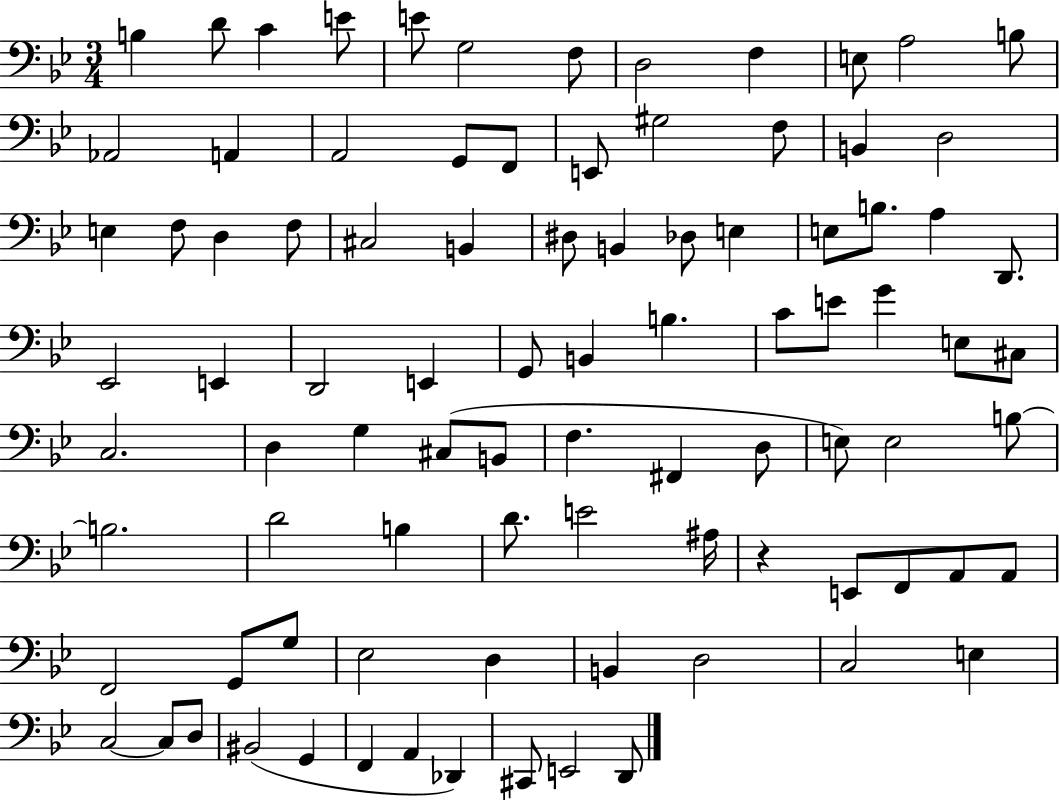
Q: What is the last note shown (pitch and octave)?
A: D2